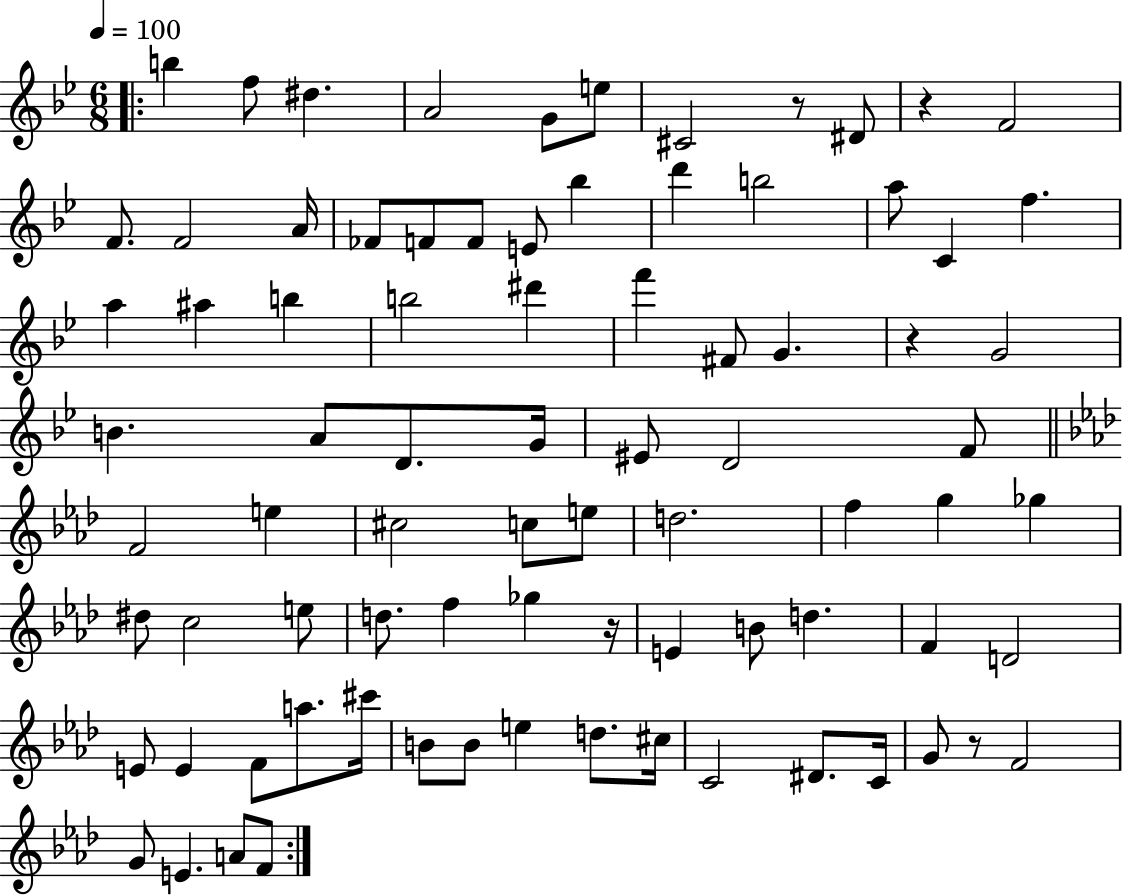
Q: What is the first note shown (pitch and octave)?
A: B5